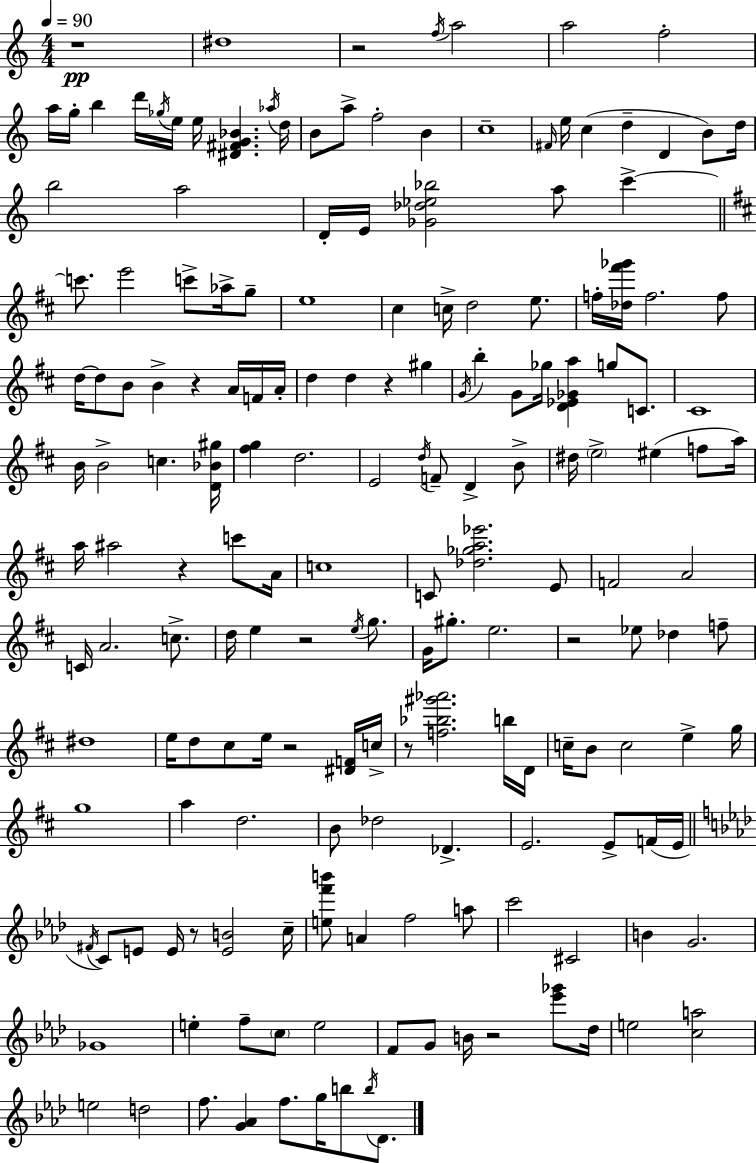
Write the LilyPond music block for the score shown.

{
  \clef treble
  \numericTimeSignature
  \time 4/4
  \key a \minor
  \tempo 4 = 90
  r1\pp | dis''1 | r2 \acciaccatura { f''16 } a''2 | a''2 f''2-. | \break a''16 g''16-. b''4 d'''16 \acciaccatura { ges''16 } e''16 e''16 <dis' fis' g' bes'>4. \acciaccatura { aes''16 } d''16 | b'8 a''8-> f''2-. b'4 | c''1-- | \grace { fis'16 } e''16 c''4( d''4-- d'4 b'8) d''16 | \break b''2 a''2 | d'16-. e'16 <ges' des'' ees'' bes''>2 a''8 c'''4->~ | \bar "||" \break \key d \major c'''8. e'''2 c'''8-> aes''16-> g''8-- | e''1 | cis''4 c''16-> d''2 e''8. | f''16-. <des'' fis''' ges'''>16 f''2. f''8 | \break d''16~ d''8 b'8 b'4-> r4 a'16 f'16 a'16-. | d''4 d''4 r4 gis''4 | \acciaccatura { g'16 } b''4-. g'8 ges''16 <d' ees' ges' a''>4 g''8 c'8. | cis'1 | \break b'16 b'2-> c''4. <d' bes' gis''>16 | <fis'' g''>4 d''2. | e'2 \acciaccatura { d''16 } f'8-- d'4-> b'8-> | dis''16 \parenthesize e''2-> eis''4( f''8 a''16) | \break a''16 ais''2 r4 c'''8 a'16 | c''1 | c'8 <des'' ges'' a'' ees'''>2. e'8 | f'2 a'2 | \break c'16 a'2. c''8.-> | d''16 e''4 r2 \acciaccatura { e''16 } g''8. | g'16 gis''8.-. e''2. | r2 ees''8 des''4 f''8-- | \break dis''1 | e''16 d''8 cis''8 e''16 r2 <dis' f'>16 c''16-> | r8 <f'' bes'' gis''' aes'''>2. b''16 d'16 | c''16-- b'8 c''2 e''4-> g''16 | \break g''1 | a''4 d''2. | b'8 des''2 des'4.-> | e'2. e'8-> f'16( e'16 | \break \bar "||" \break \key aes \major \acciaccatura { fis'16 } c'8) e'8 e'16 r8 <e' b'>2 c''16-- | <e'' f''' b'''>8 a'4 f''2 a''8 | c'''2 cis'2 | b'4 g'2. | \break ges'1 | e''4-. f''8-- \parenthesize c''8 e''2 | f'8 g'8 b'16 r2 <ees''' ges'''>8 des''16 | e''2 <c'' a''>2 | \break e''2 d''2 | f''8. <g' aes'>4 f''8. g''16 b''8 \acciaccatura { b''16 } des'8. | \bar "|."
}